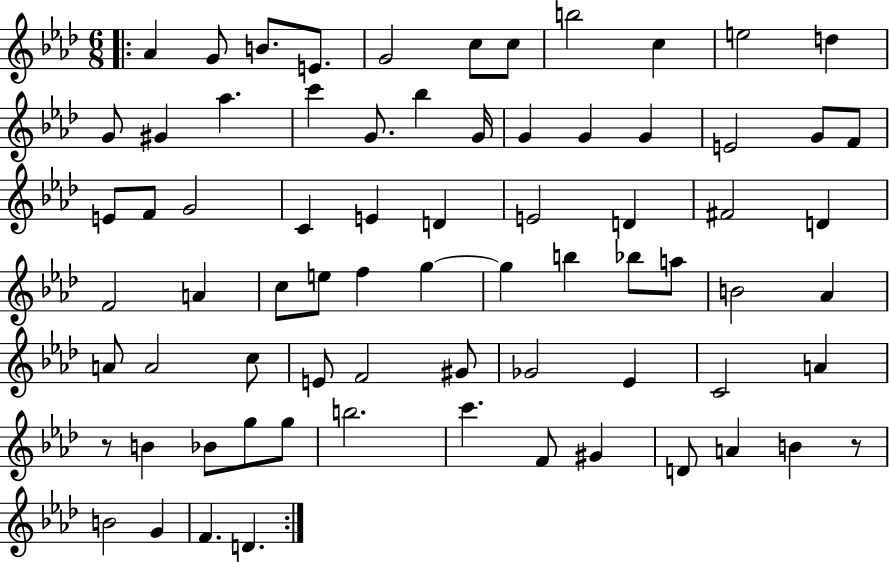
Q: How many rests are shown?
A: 2